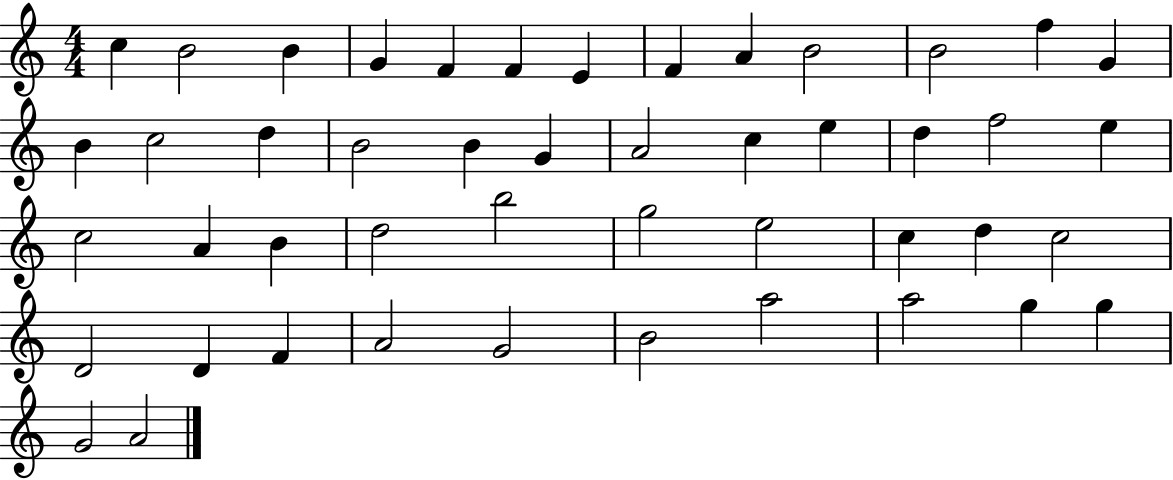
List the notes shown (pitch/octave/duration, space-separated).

C5/q B4/h B4/q G4/q F4/q F4/q E4/q F4/q A4/q B4/h B4/h F5/q G4/q B4/q C5/h D5/q B4/h B4/q G4/q A4/h C5/q E5/q D5/q F5/h E5/q C5/h A4/q B4/q D5/h B5/h G5/h E5/h C5/q D5/q C5/h D4/h D4/q F4/q A4/h G4/h B4/h A5/h A5/h G5/q G5/q G4/h A4/h